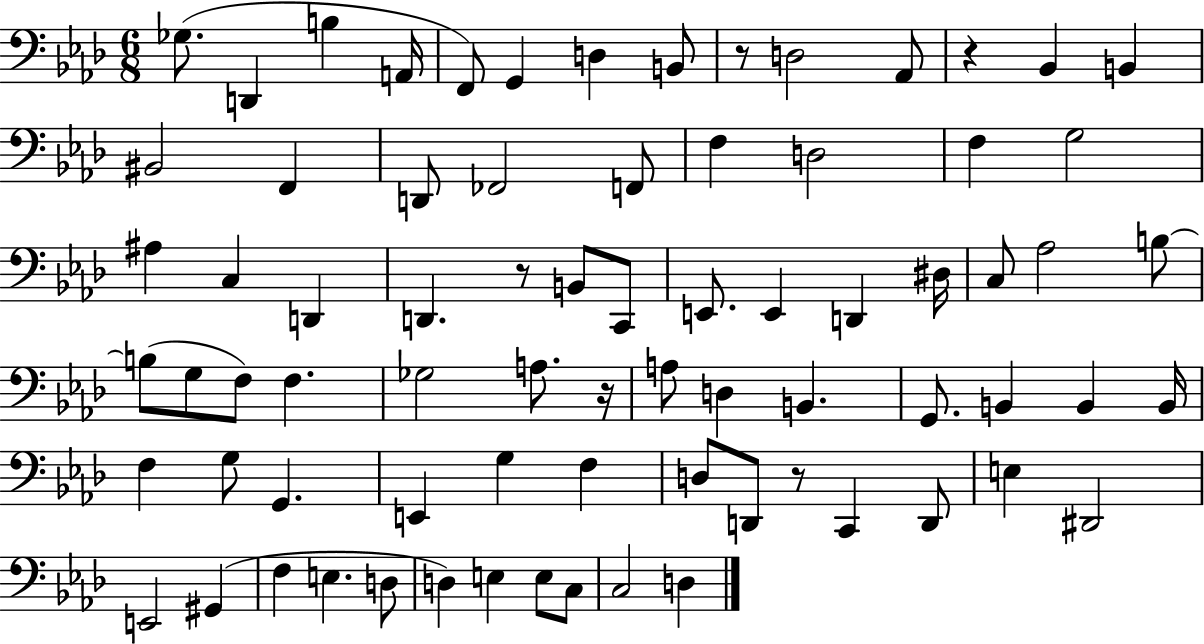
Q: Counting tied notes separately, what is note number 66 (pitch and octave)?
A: E3